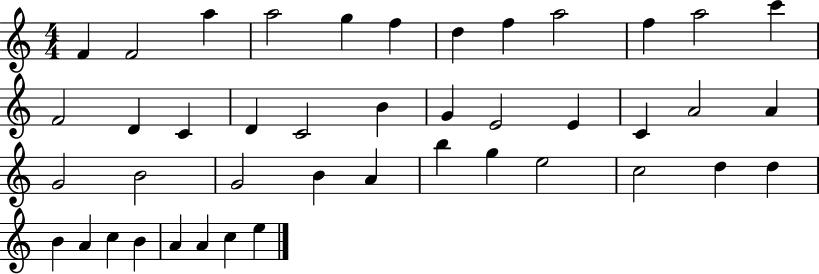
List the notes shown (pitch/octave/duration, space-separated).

F4/q F4/h A5/q A5/h G5/q F5/q D5/q F5/q A5/h F5/q A5/h C6/q F4/h D4/q C4/q D4/q C4/h B4/q G4/q E4/h E4/q C4/q A4/h A4/q G4/h B4/h G4/h B4/q A4/q B5/q G5/q E5/h C5/h D5/q D5/q B4/q A4/q C5/q B4/q A4/q A4/q C5/q E5/q